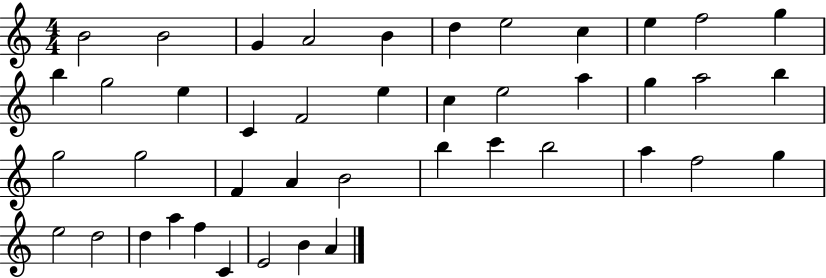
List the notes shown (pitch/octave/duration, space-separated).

B4/h B4/h G4/q A4/h B4/q D5/q E5/h C5/q E5/q F5/h G5/q B5/q G5/h E5/q C4/q F4/h E5/q C5/q E5/h A5/q G5/q A5/h B5/q G5/h G5/h F4/q A4/q B4/h B5/q C6/q B5/h A5/q F5/h G5/q E5/h D5/h D5/q A5/q F5/q C4/q E4/h B4/q A4/q